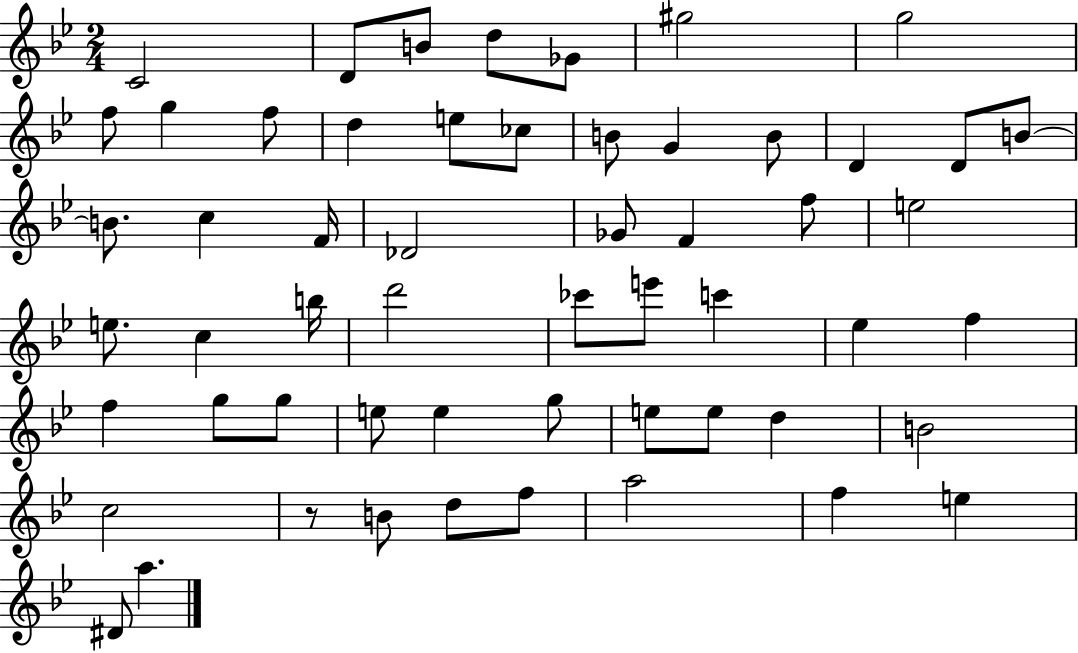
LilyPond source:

{
  \clef treble
  \numericTimeSignature
  \time 2/4
  \key bes \major
  c'2 | d'8 b'8 d''8 ges'8 | gis''2 | g''2 | \break f''8 g''4 f''8 | d''4 e''8 ces''8 | b'8 g'4 b'8 | d'4 d'8 b'8~ | \break b'8. c''4 f'16 | des'2 | ges'8 f'4 f''8 | e''2 | \break e''8. c''4 b''16 | d'''2 | ces'''8 e'''8 c'''4 | ees''4 f''4 | \break f''4 g''8 g''8 | e''8 e''4 g''8 | e''8 e''8 d''4 | b'2 | \break c''2 | r8 b'8 d''8 f''8 | a''2 | f''4 e''4 | \break dis'8 a''4. | \bar "|."
}